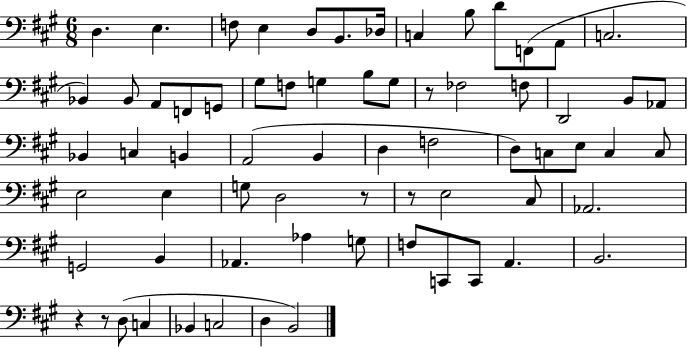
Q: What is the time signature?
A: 6/8